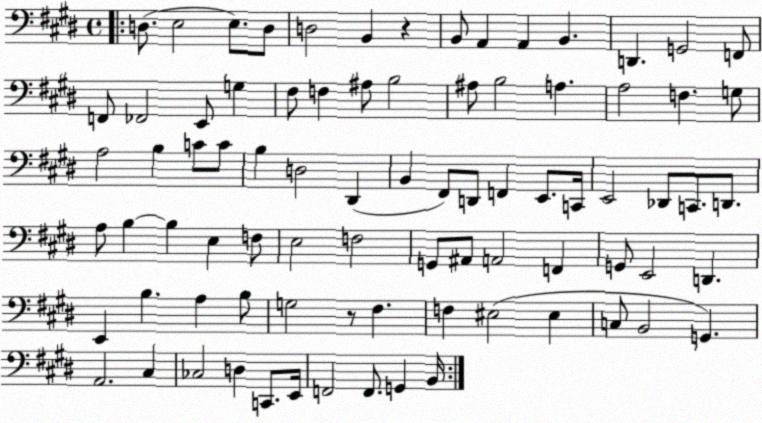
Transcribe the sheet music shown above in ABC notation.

X:1
T:
M:C
L:1/8
K:E clef=bass
|: (=D,3/2 E,4 E,3/2) =D, | =D,4 B,,2 z2 | B,, A,,2 A,,2 B,,3 | =D,,3 =G,,4 =F,, |
=F,, _F,,4 E,, =G,2 | F, =F,2 ^A, B,4 | ^A, B,4 =A,3 | A,4 =F,3 =G, |
A,4 B,2 =C =C | B,2 =D,4 (^D,,2 | B,,2 F,,) =D,, =F,,2 E,,3/2 =C,,/2 | E,,4 _D,, =C,,3/2 =D,,3/2 |
A, B,2- B,2 E,2 =F, | E,4 =F,4 | =G,, ^A,, =A,,4 =F,,2 | =G,, E,,4 =D,,3 |
E,,2 B,3 A,2 B, | =G,4 z F,3 | =F,2 (^E,4 ^E,2 | =C, B,,4 =G,,3) |
A,,6 C,2 | _C,4 =D,2 =C,,3/2 E,,/2 | =F,,4 =F,,3/2 =G,,2 B,,/2 :|